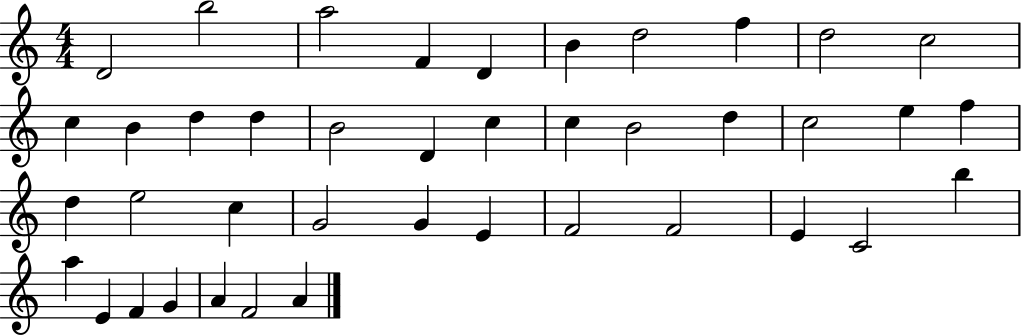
D4/h B5/h A5/h F4/q D4/q B4/q D5/h F5/q D5/h C5/h C5/q B4/q D5/q D5/q B4/h D4/q C5/q C5/q B4/h D5/q C5/h E5/q F5/q D5/q E5/h C5/q G4/h G4/q E4/q F4/h F4/h E4/q C4/h B5/q A5/q E4/q F4/q G4/q A4/q F4/h A4/q